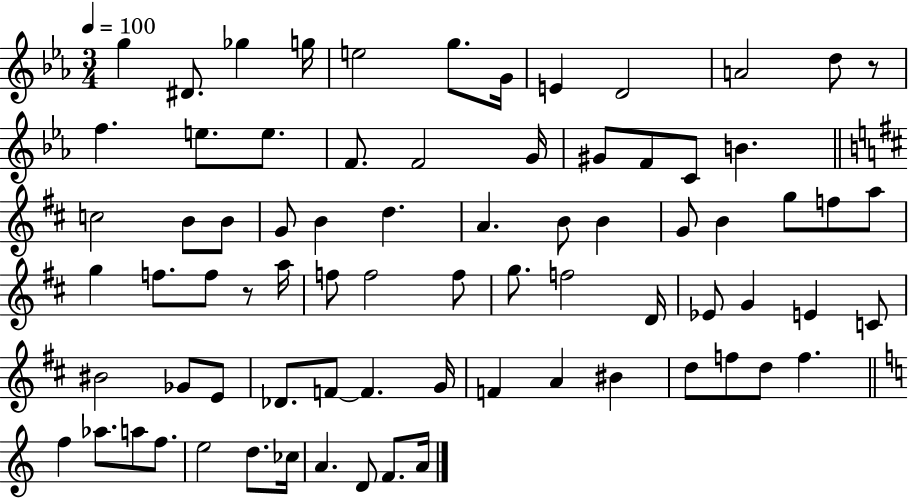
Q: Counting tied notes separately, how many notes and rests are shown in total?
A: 76